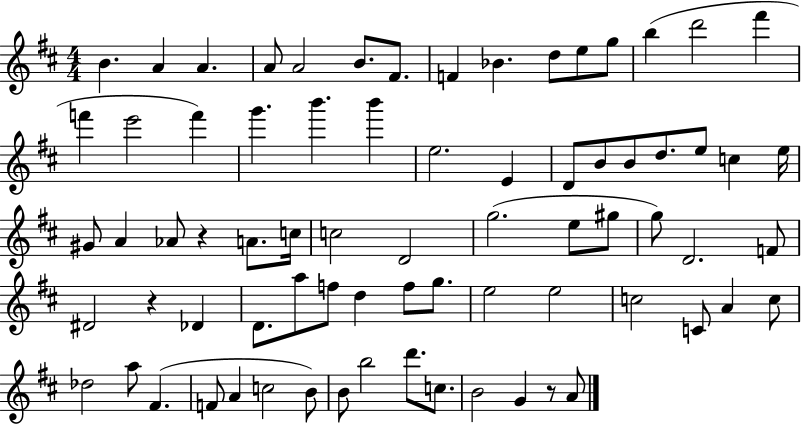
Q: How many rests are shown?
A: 3